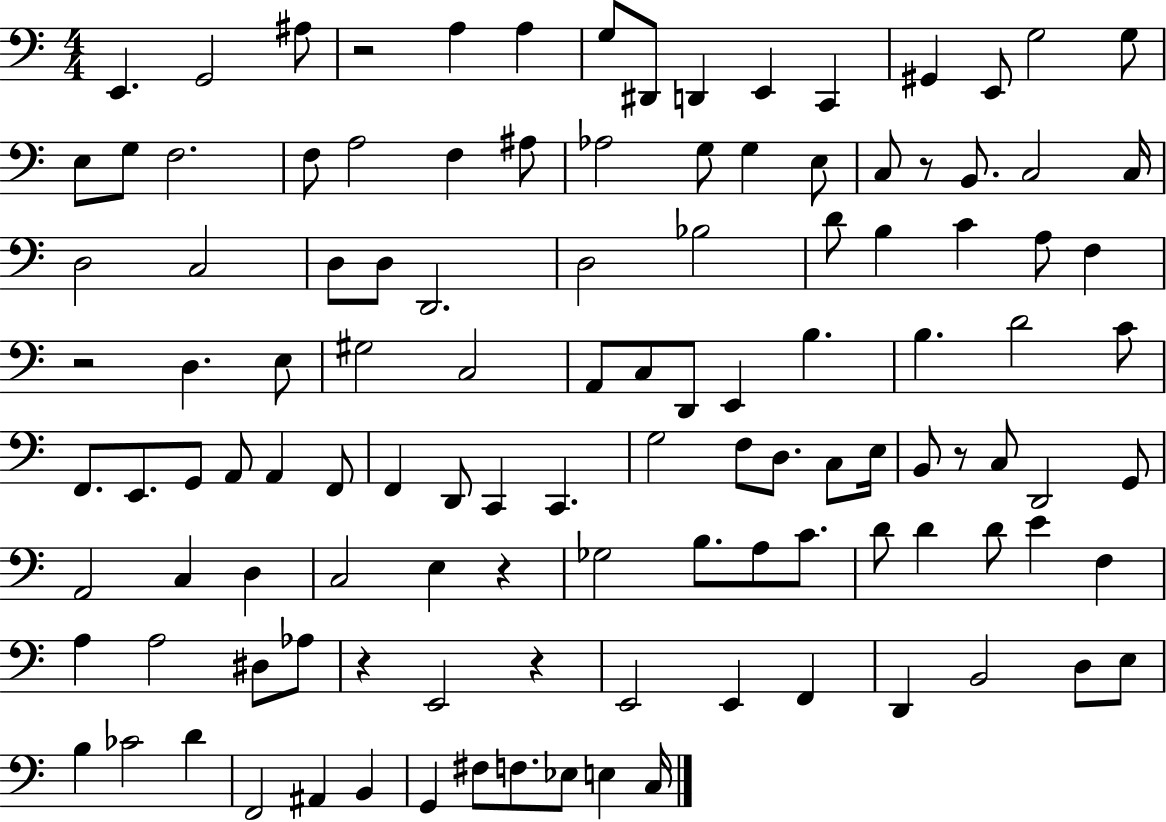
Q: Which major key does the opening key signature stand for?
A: C major